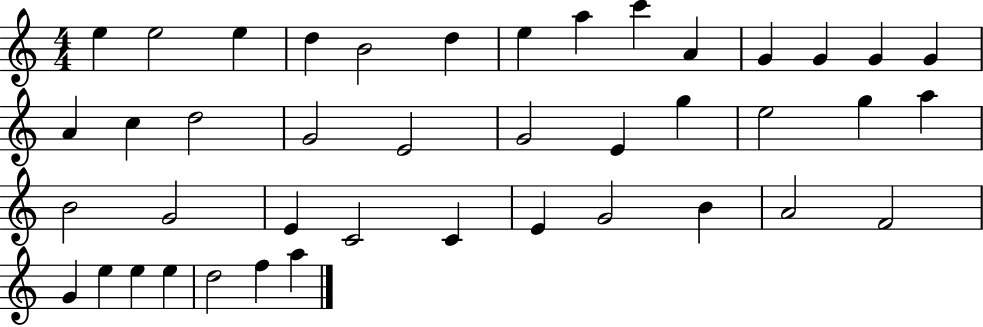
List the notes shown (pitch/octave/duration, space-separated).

E5/q E5/h E5/q D5/q B4/h D5/q E5/q A5/q C6/q A4/q G4/q G4/q G4/q G4/q A4/q C5/q D5/h G4/h E4/h G4/h E4/q G5/q E5/h G5/q A5/q B4/h G4/h E4/q C4/h C4/q E4/q G4/h B4/q A4/h F4/h G4/q E5/q E5/q E5/q D5/h F5/q A5/q